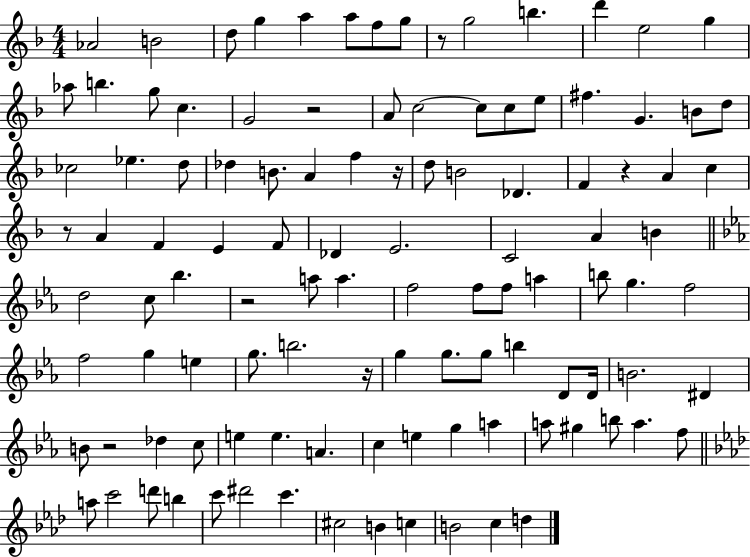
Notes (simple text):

Ab4/h B4/h D5/e G5/q A5/q A5/e F5/e G5/e R/e G5/h B5/q. D6/q E5/h G5/q Ab5/e B5/q. G5/e C5/q. G4/h R/h A4/e C5/h C5/e C5/e E5/e F#5/q. G4/q. B4/e D5/e Cb5/h Eb5/q. D5/e Db5/q B4/e. A4/q F5/q R/s D5/e B4/h Db4/q. F4/q R/q A4/q C5/q R/e A4/q F4/q E4/q F4/e Db4/q E4/h. C4/h A4/q B4/q D5/h C5/e Bb5/q. R/h A5/e A5/q. F5/h F5/e F5/e A5/q B5/e G5/q. F5/h F5/h G5/q E5/q G5/e. B5/h. R/s G5/q G5/e. G5/e B5/q D4/e D4/s B4/h. D#4/q B4/e R/h Db5/q C5/e E5/q E5/q. A4/q. C5/q E5/q G5/q A5/q A5/e G#5/q B5/e A5/q. F5/e A5/e C6/h D6/e B5/q C6/e D#6/h C6/q. C#5/h B4/q C5/q B4/h C5/q D5/q